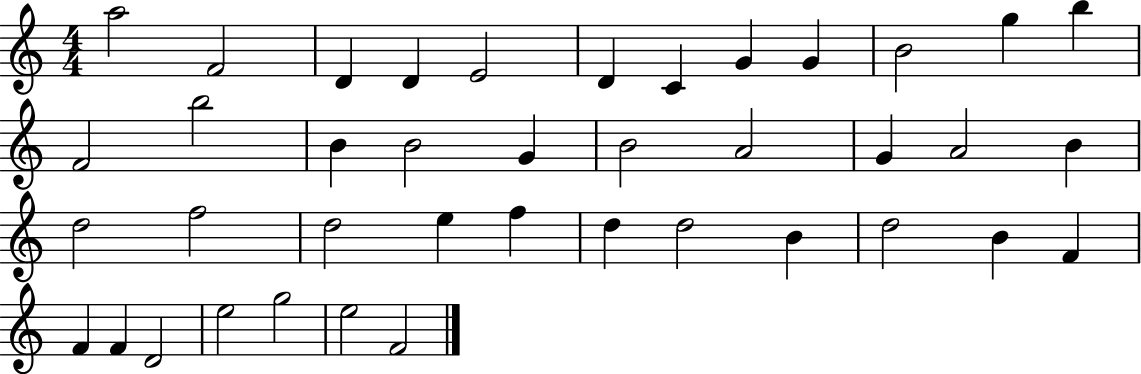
A5/h F4/h D4/q D4/q E4/h D4/q C4/q G4/q G4/q B4/h G5/q B5/q F4/h B5/h B4/q B4/h G4/q B4/h A4/h G4/q A4/h B4/q D5/h F5/h D5/h E5/q F5/q D5/q D5/h B4/q D5/h B4/q F4/q F4/q F4/q D4/h E5/h G5/h E5/h F4/h